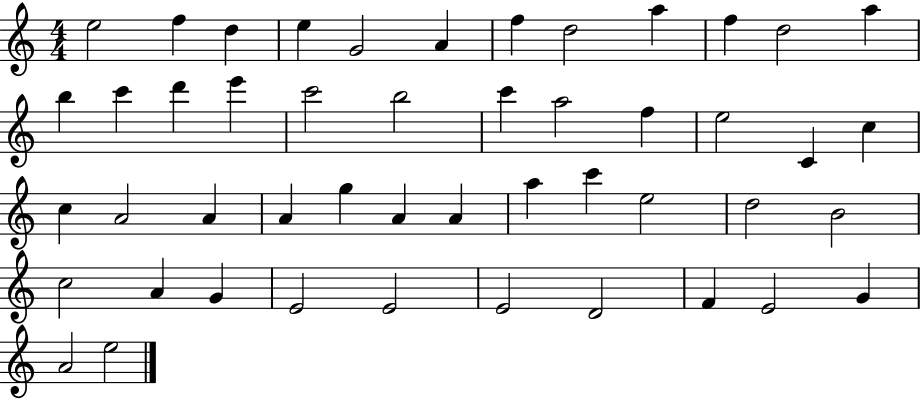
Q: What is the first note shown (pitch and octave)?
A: E5